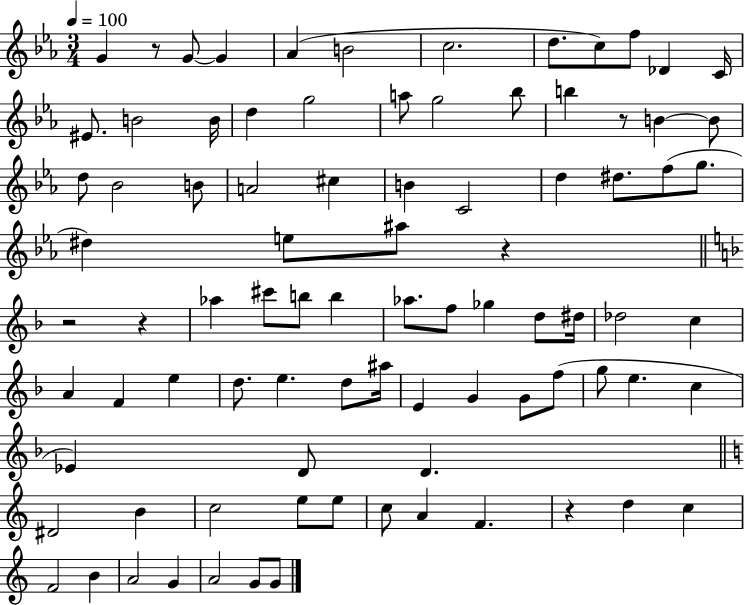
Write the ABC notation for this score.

X:1
T:
M:3/4
L:1/8
Q:1/4=100
K:Eb
G2 z G- G2 | (A2 =B4 | c6 | d3/2 c) f _D2 C/2 |
^E3/2 =B4 =B/2 | d2 g4 | =a g4 b | =b2 z =B2- =B |
d B4 =B | =A4 ^c2 | =B2 C4 | d2 ^d3/2 (f g3/2 |
^d2) =e ^a z2 ||
K:Dm
z4 z2 | _a2 ^c' =b =b2 | _a3/2 f _g2 d ^d/2 | _d4 c2 |
A2 F2 e2 | d3/2 e3 d ^a/2 | E2 G2 G (f | g e3 c2 |
_E2) D D3 ||
K:Am
^D4 B2 | c4 e e | c A2 F3 | z2 d2 c2 |
F4 B2 | A4 G2 | A4 G G |]